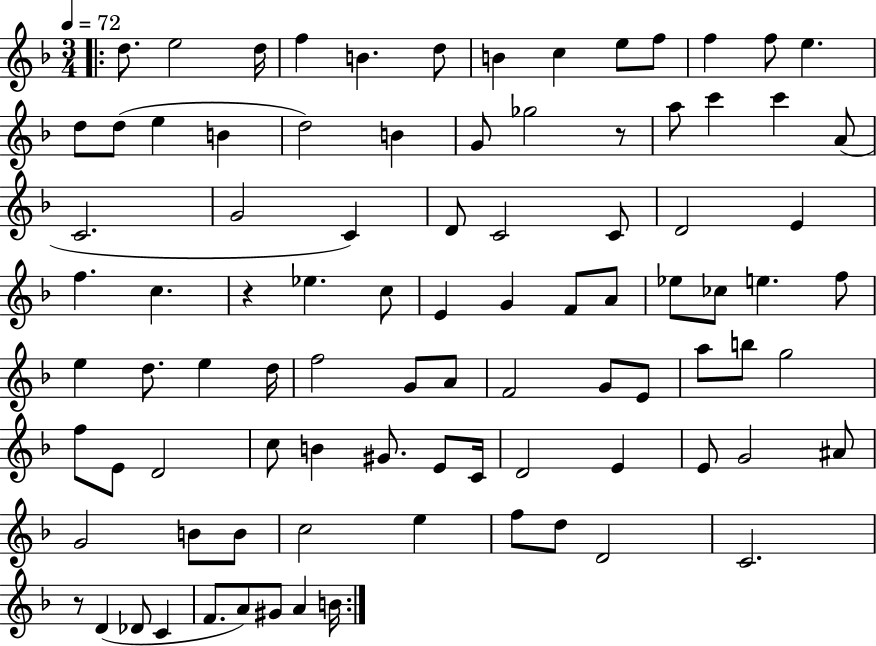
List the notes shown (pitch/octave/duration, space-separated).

D5/e. E5/h D5/s F5/q B4/q. D5/e B4/q C5/q E5/e F5/e F5/q F5/e E5/q. D5/e D5/e E5/q B4/q D5/h B4/q G4/e Gb5/h R/e A5/e C6/q C6/q A4/e C4/h. G4/h C4/q D4/e C4/h C4/e D4/h E4/q F5/q. C5/q. R/q Eb5/q. C5/e E4/q G4/q F4/e A4/e Eb5/e Cb5/e E5/q. F5/e E5/q D5/e. E5/q D5/s F5/h G4/e A4/e F4/h G4/e E4/e A5/e B5/e G5/h F5/e E4/e D4/h C5/e B4/q G#4/e. E4/e C4/s D4/h E4/q E4/e G4/h A#4/e G4/h B4/e B4/e C5/h E5/q F5/e D5/e D4/h C4/h. R/e D4/q Db4/e C4/q F4/e. A4/e G#4/e A4/q B4/s